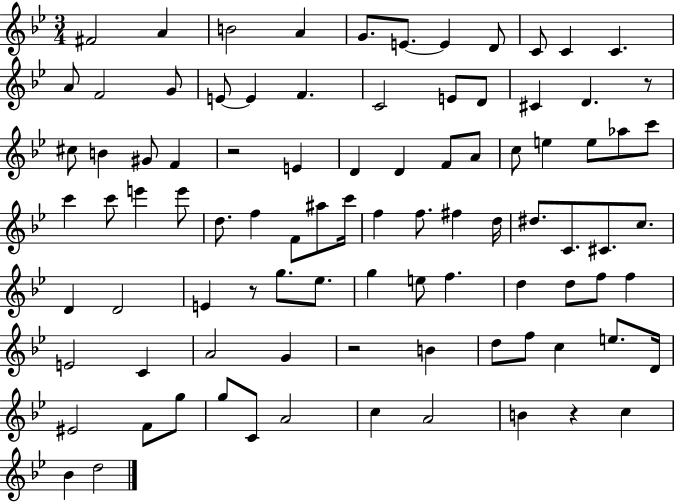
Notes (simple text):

F#4/h A4/q B4/h A4/q G4/e. E4/e. E4/q D4/e C4/e C4/q C4/q. A4/e F4/h G4/e E4/e E4/q F4/q. C4/h E4/e D4/e C#4/q D4/q. R/e C#5/e B4/q G#4/e F4/q R/h E4/q D4/q D4/q F4/e A4/e C5/e E5/q E5/e Ab5/e C6/e C6/q C6/e E6/q E6/e D5/e. F5/q F4/e A#5/e C6/s F5/q F5/e. F#5/q D5/s D#5/e. C4/e. C#4/e. C5/e. D4/q D4/h E4/q R/e G5/e. Eb5/e. G5/q E5/e F5/q. D5/q D5/e F5/e F5/q E4/h C4/q A4/h G4/q R/h B4/q D5/e F5/e C5/q E5/e. D4/s E#4/h F4/e G5/e G5/e C4/e A4/h C5/q A4/h B4/q R/q C5/q Bb4/q D5/h